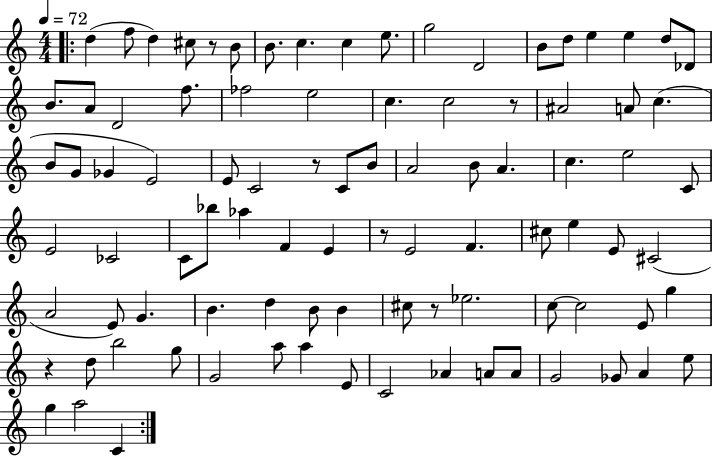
X:1
T:
M:4/4
L:1/8
Q:1/4=72
K:C
|: (d2 f d2) ^c z B | B3/2 c3 c2 e3/2 | g4 D4 | B d e2 e2 d _D |
B3/2 A D4 f3/2 | _f4 e4 | c3 c4 z | ^A4 =A (c3 |
B G _G2 E4) | E C4 z C B | A4 B A3 | c3 e4 C |
E4 _C4 | C _b _a2 F2 E2 | z E4 F3 | ^c e2 E (^C4 |
A4 E) G3 | B3 d2 B B2 | ^c z _e6 | c- c4 E g2 |
z2 d b4 g | G4 a a2 E | C4 _A2 =A =A | G4 _G A2 e |
g2 a4 C2 :|